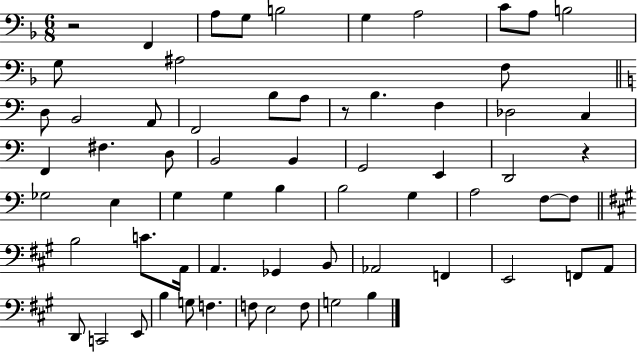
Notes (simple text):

R/h F2/q A3/e G3/e B3/h G3/q A3/h C4/e A3/e B3/h G3/e A#3/h F3/e D3/e B2/h A2/e F2/h B3/e A3/e R/e B3/q. F3/q Db3/h C3/q F2/q F#3/q. D3/e B2/h B2/q G2/h E2/q D2/h R/q Gb3/h E3/q G3/q G3/q B3/q B3/h G3/q A3/h F3/e F3/e B3/h C4/e. A2/s A2/q. Gb2/q B2/e Ab2/h F2/q E2/h F2/e A2/e D2/e C2/h E2/e B3/q G3/e F3/q. F3/e E3/h F3/e G3/h B3/q